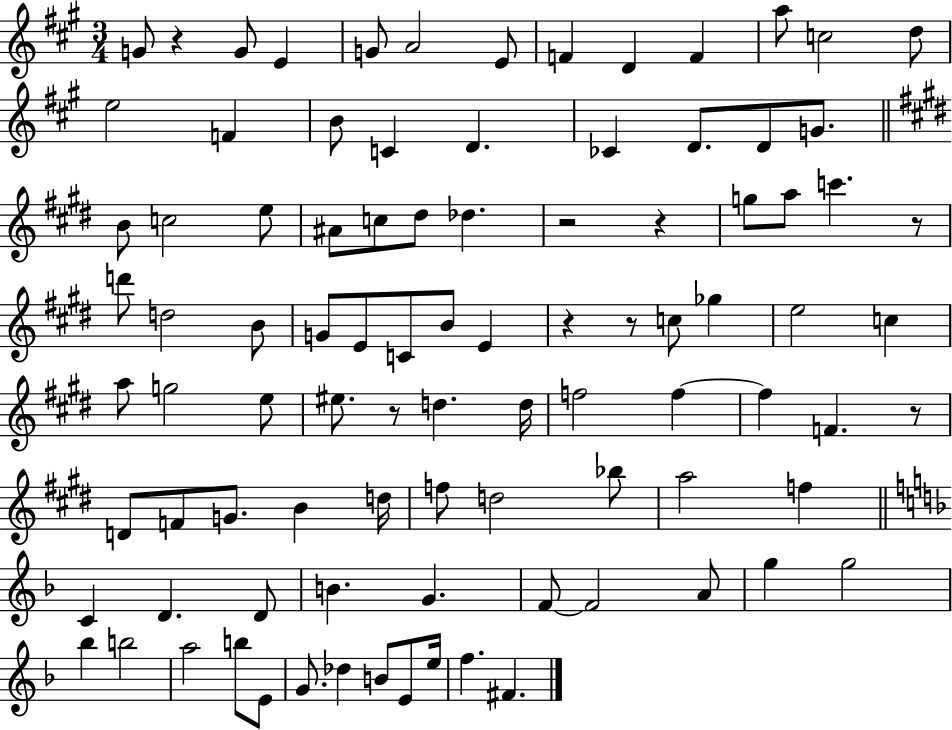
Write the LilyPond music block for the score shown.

{
  \clef treble
  \numericTimeSignature
  \time 3/4
  \key a \major
  g'8 r4 g'8 e'4 | g'8 a'2 e'8 | f'4 d'4 f'4 | a''8 c''2 d''8 | \break e''2 f'4 | b'8 c'4 d'4. | ces'4 d'8. d'8 g'8. | \bar "||" \break \key e \major b'8 c''2 e''8 | ais'8 c''8 dis''8 des''4. | r2 r4 | g''8 a''8 c'''4. r8 | \break d'''8 d''2 b'8 | g'8 e'8 c'8 b'8 e'4 | r4 r8 c''8 ges''4 | e''2 c''4 | \break a''8 g''2 e''8 | eis''8. r8 d''4. d''16 | f''2 f''4~ | f''4 f'4. r8 | \break d'8 f'8 g'8. b'4 d''16 | f''8 d''2 bes''8 | a''2 f''4 | \bar "||" \break \key d \minor c'4 d'4. d'8 | b'4. g'4. | f'8~ f'2 a'8 | g''4 g''2 | \break bes''4 b''2 | a''2 b''8 e'8 | g'8. des''4 b'8 e'8 e''16 | f''4. fis'4. | \break \bar "|."
}